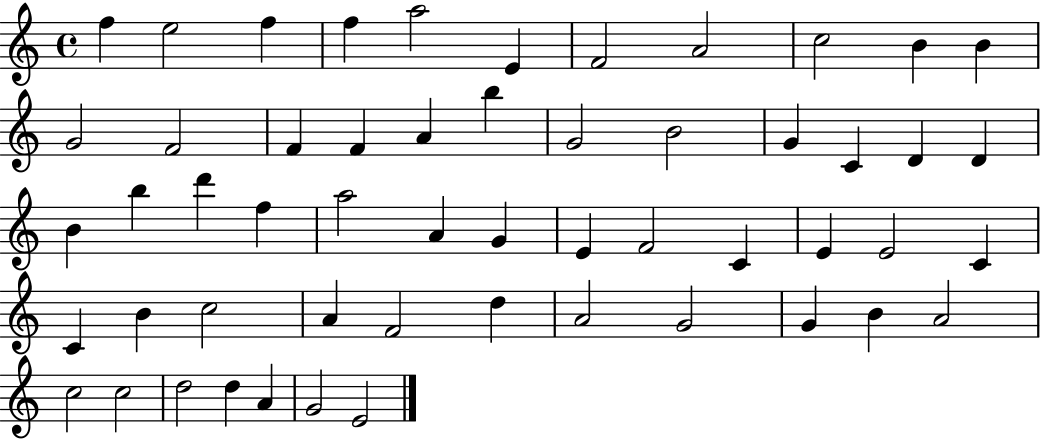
F5/q E5/h F5/q F5/q A5/h E4/q F4/h A4/h C5/h B4/q B4/q G4/h F4/h F4/q F4/q A4/q B5/q G4/h B4/h G4/q C4/q D4/q D4/q B4/q B5/q D6/q F5/q A5/h A4/q G4/q E4/q F4/h C4/q E4/q E4/h C4/q C4/q B4/q C5/h A4/q F4/h D5/q A4/h G4/h G4/q B4/q A4/h C5/h C5/h D5/h D5/q A4/q G4/h E4/h